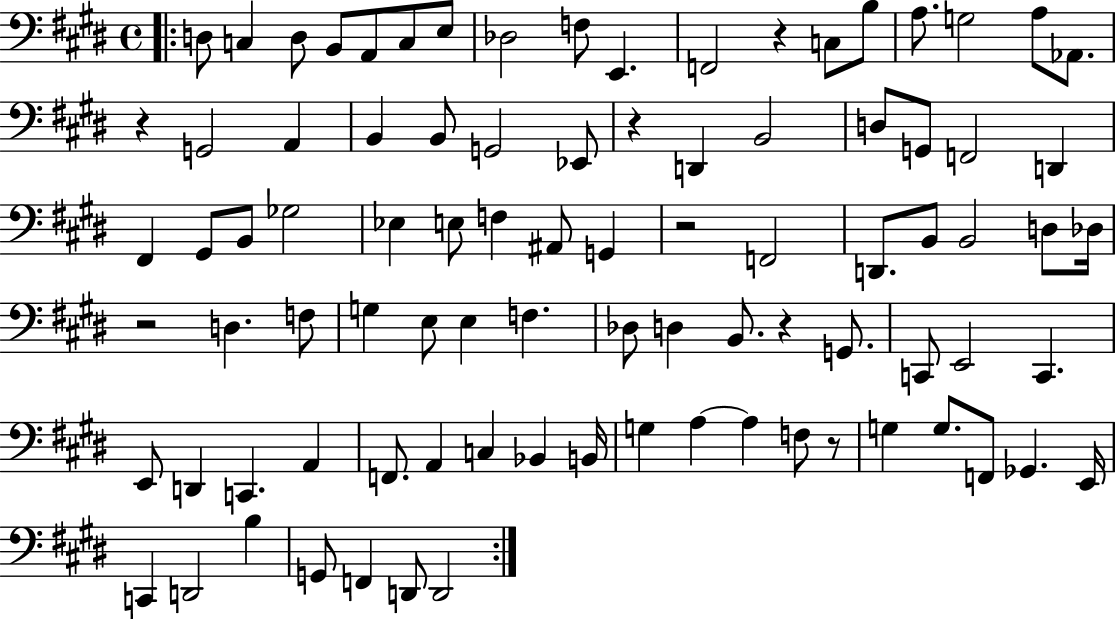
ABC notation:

X:1
T:
M:C
L:1/8
K:E clef=bass
|: =D, =C,2 =D, B,, A,, =C, E, | _D,4 =F, E,,3 | =F,,4 z2 =C, B, | A,3/2 =G,4 A, _A,,3/2 |
z2 =G,,4 A,,2 | B,,2 B,, =G,,4 _E,, | z2 =D,,2 B,,4 | =D, =G,, =F,,4 =D,,2 |
F,,2 G,, B,, _G,4 | _E,2 =E, =F,2 ^A,, =G,,2 | z4 =F,,4 | =D,,3/2 B,, B,,4 =D, _D,/2 |
z4 =D,3 =F, | =G,2 E, E,2 =F,3 | _D, =D,2 B,,3/2 z2 =G,,3/2 | =C,, E,,4 =C,,3 |
E,, =D,,2 =C,,3 A,,2 | =F,,3/2 A,,2 =C,2 _B,,2 =B,,/2 | =G,2 A,2- A,2 =F, z | =G,2 =G,3/2 =F,, _G,,3 E,,/2 |
=C,,2 =D,,4 B,2 | =G,, =F,,2 =D,, =D,,4 :|